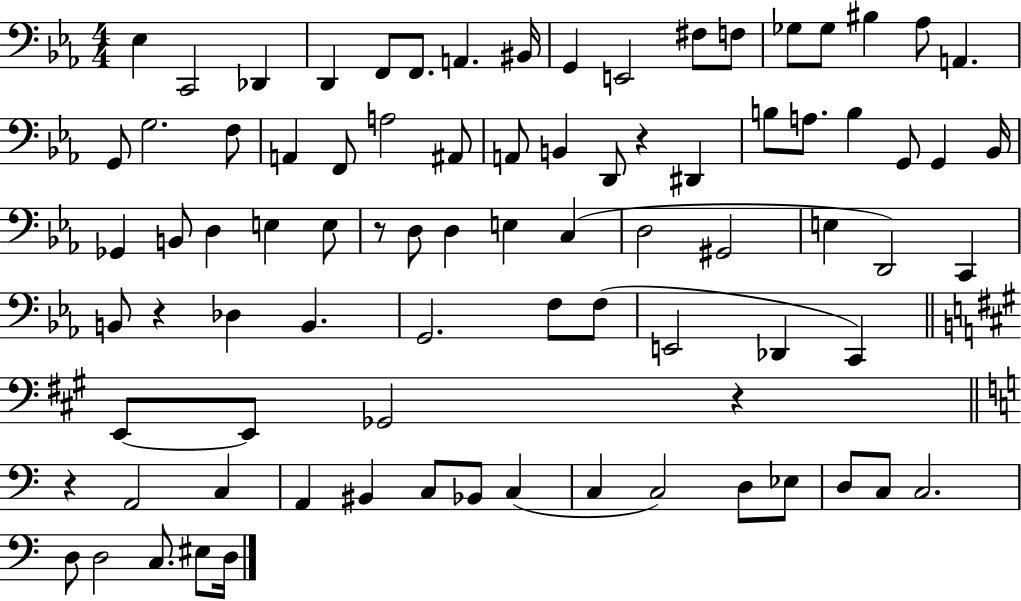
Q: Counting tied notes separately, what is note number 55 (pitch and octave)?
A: E2